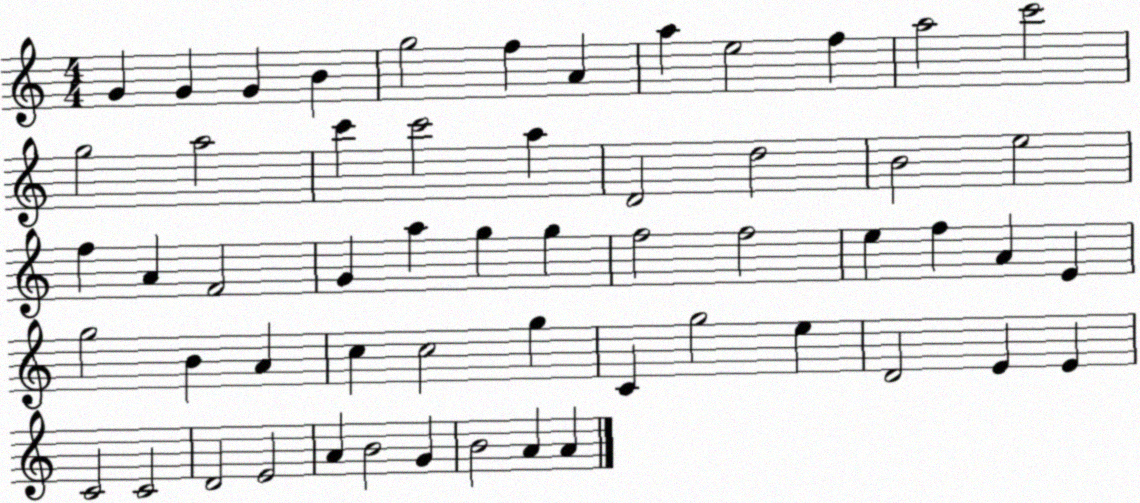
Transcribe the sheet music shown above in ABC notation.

X:1
T:
M:4/4
L:1/8
K:C
G2 G2 G2 B2 | g4 f2 A2 | a2 e4 f2 | a4 c'4 |
g4 a4 | c'2 c'4 a2 | D4 d4 | B4 e4 |
f2 A2 F4 | G2 a2 g2 g2 | f4 f4 | e2 f2 A2 E2 |
g4 B2 A2 | c2 c4 g2 | C2 g4 e2 | D4 E2 E2 |
C4 C4 | D4 E4 | A2 B4 G2 | B4 A2 A2 |]